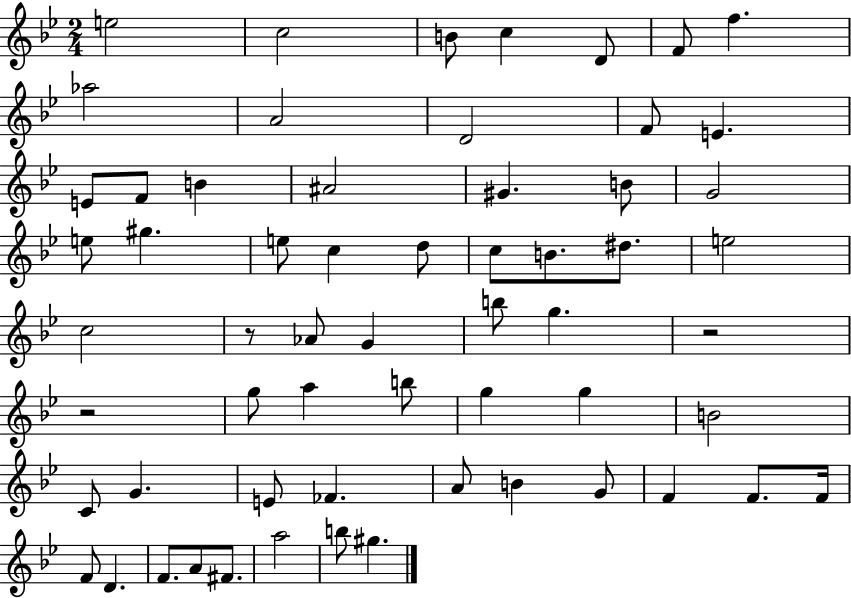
{
  \clef treble
  \numericTimeSignature
  \time 2/4
  \key bes \major
  e''2 | c''2 | b'8 c''4 d'8 | f'8 f''4. | \break aes''2 | a'2 | d'2 | f'8 e'4. | \break e'8 f'8 b'4 | ais'2 | gis'4. b'8 | g'2 | \break e''8 gis''4. | e''8 c''4 d''8 | c''8 b'8. dis''8. | e''2 | \break c''2 | r8 aes'8 g'4 | b''8 g''4. | r2 | \break r2 | g''8 a''4 b''8 | g''4 g''4 | b'2 | \break c'8 g'4. | e'8 fes'4. | a'8 b'4 g'8 | f'4 f'8. f'16 | \break f'8 d'4. | f'8. a'8 fis'8. | a''2 | b''8 gis''4. | \break \bar "|."
}